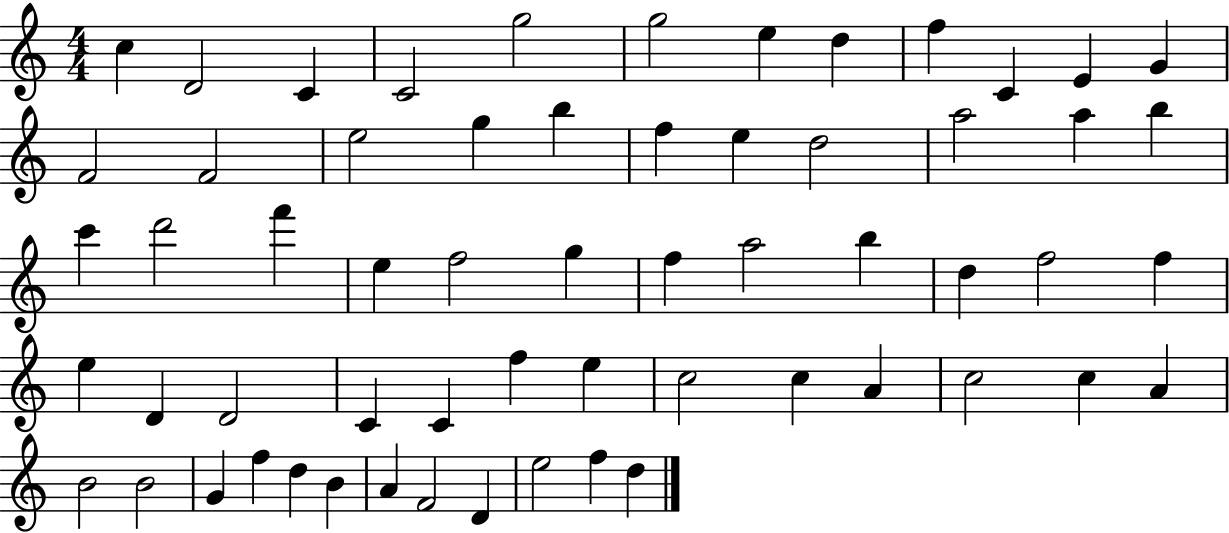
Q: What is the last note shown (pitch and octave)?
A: D5